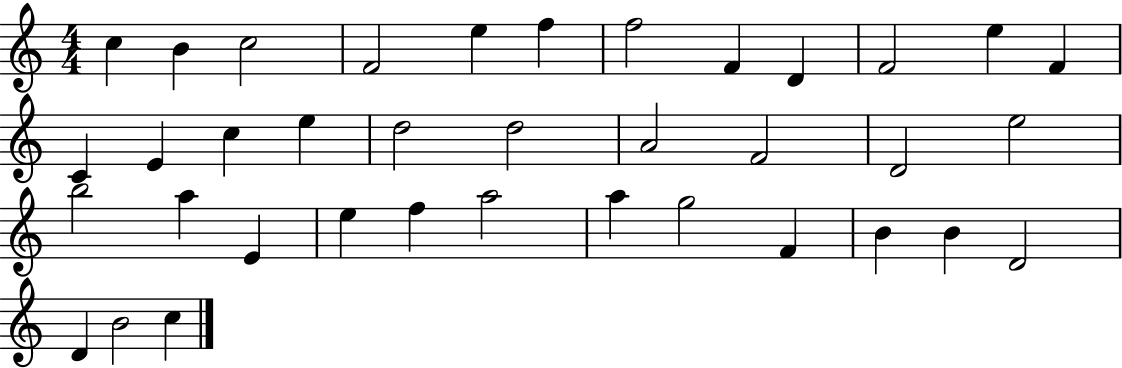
X:1
T:
M:4/4
L:1/8
K:C
c2 B2 c4 | F4 e2 f2 | f4 F2 D2 | F4 e2 F2 |
C2 E2 c2 e2 | d4 d4 | A4 F4 | D4 e4 |
b4 a2 E2 | e2 f2 a4 | a2 g4 F2 | B2 B2 D4 |
D2 B4 c2 |]